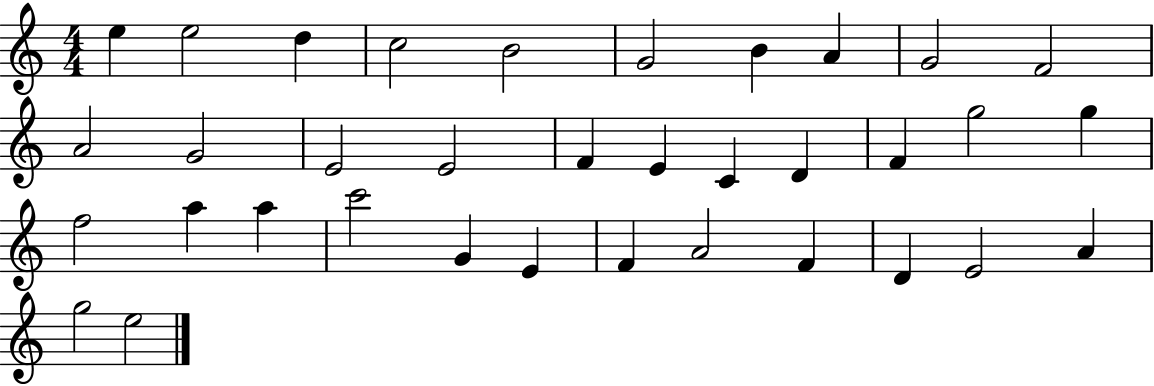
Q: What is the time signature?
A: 4/4